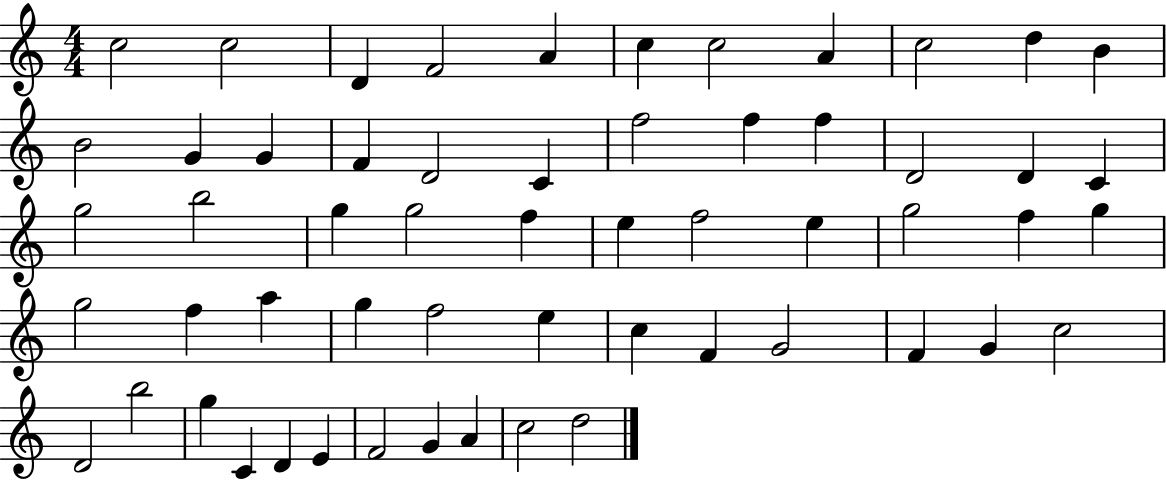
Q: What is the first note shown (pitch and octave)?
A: C5